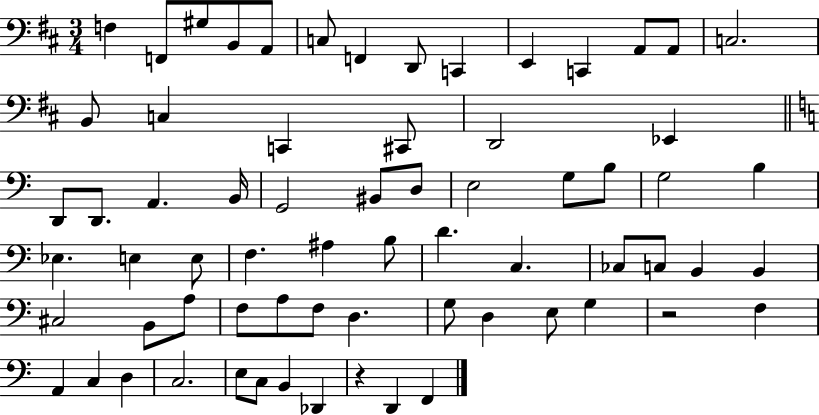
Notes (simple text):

F3/q F2/e G#3/e B2/e A2/e C3/e F2/q D2/e C2/q E2/q C2/q A2/e A2/e C3/h. B2/e C3/q C2/q C#2/e D2/h Eb2/q D2/e D2/e. A2/q. B2/s G2/h B#2/e D3/e E3/h G3/e B3/e G3/h B3/q Eb3/q. E3/q E3/e F3/q. A#3/q B3/e D4/q. C3/q. Cb3/e C3/e B2/q B2/q C#3/h B2/e A3/e F3/e A3/e F3/e D3/q. G3/e D3/q E3/e G3/q R/h F3/q A2/q C3/q D3/q C3/h. E3/e C3/e B2/q Db2/q R/q D2/q F2/q